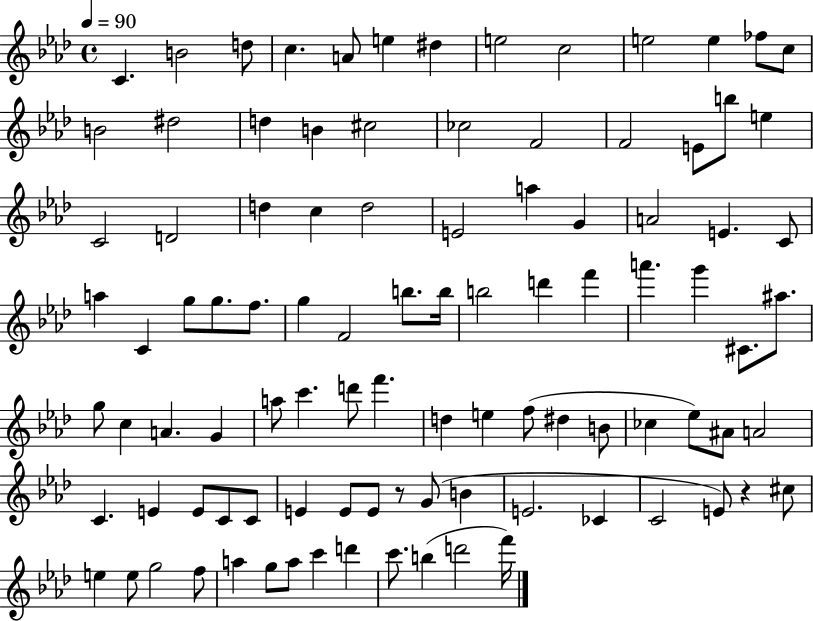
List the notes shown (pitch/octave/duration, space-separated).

C4/q. B4/h D5/e C5/q. A4/e E5/q D#5/q E5/h C5/h E5/h E5/q Fb5/e C5/e B4/h D#5/h D5/q B4/q C#5/h Cb5/h F4/h F4/h E4/e B5/e E5/q C4/h D4/h D5/q C5/q D5/h E4/h A5/q G4/q A4/h E4/q. C4/e A5/q C4/q G5/e G5/e. F5/e. G5/q F4/h B5/e. B5/s B5/h D6/q F6/q A6/q. G6/q C#4/e. A#5/e. G5/e C5/q A4/q. G4/q A5/e C6/q. D6/e F6/q. D5/q E5/q F5/e D#5/q B4/e Cb5/q Eb5/e A#4/e A4/h C4/q. E4/q E4/e C4/e C4/e E4/q E4/e E4/e R/e G4/e B4/q E4/h. Cb4/q C4/h E4/e R/q C#5/e E5/q E5/e G5/h F5/e A5/q G5/e A5/e C6/q D6/q C6/e. B5/q D6/h F6/s